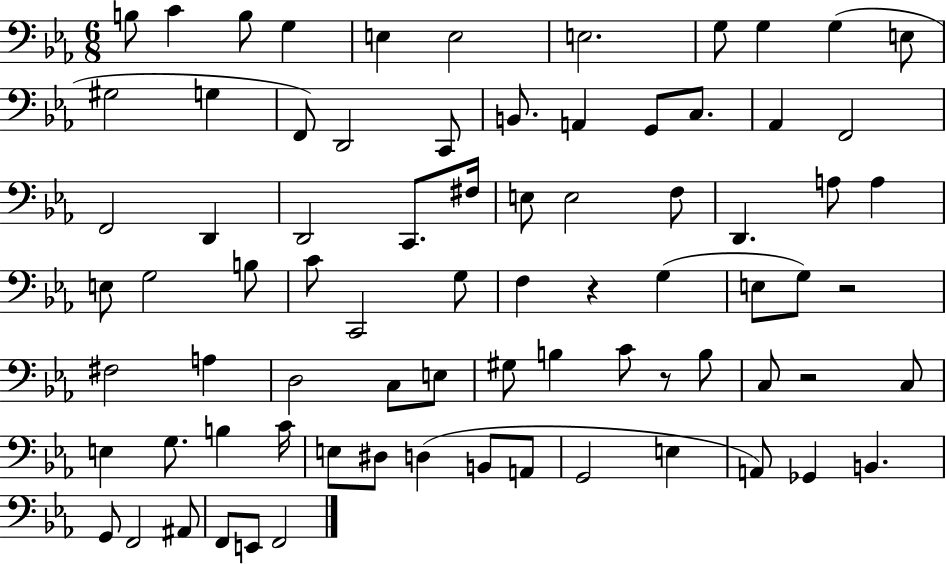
X:1
T:
M:6/8
L:1/8
K:Eb clef=bass
=B, C2 =B, G,2 | =E,2 =E,4 | =E,6 | G, G,2 (G,2 =E, |
^G,4 =G,2 | F,,) D,,4 C,, | =B,,3/2 =A,,2 G,, C,3/2 | A,,2 F,,4 |
F,,4 D,,2 | D,,4 C,,3/2 ^F,/2 | =E, =E,4 F, | D,,3 =A, =A,2 |
=E, G,4 =B, | C C,,4 G, | F,2 z2 (G,2 | =E, G,) z4 |
^F,4 =A,2 | D,4 C, =E, | ^G, =B,2 C z =B, | C, z4 C, |
=E,2 G,3/2 =B,2 C/2 | =E, ^D, (=D,2 =B,, =A,, | G,,4 =E,2 | =A,,) _G,,2 =B,,3 |
G,, F,,4 ^A,, | F,, =E,, F,,4 |]